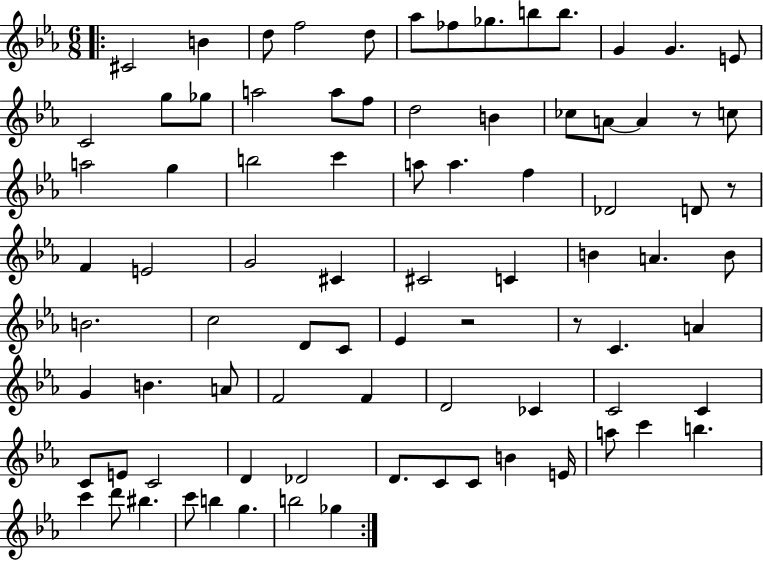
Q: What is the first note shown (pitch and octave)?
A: C#4